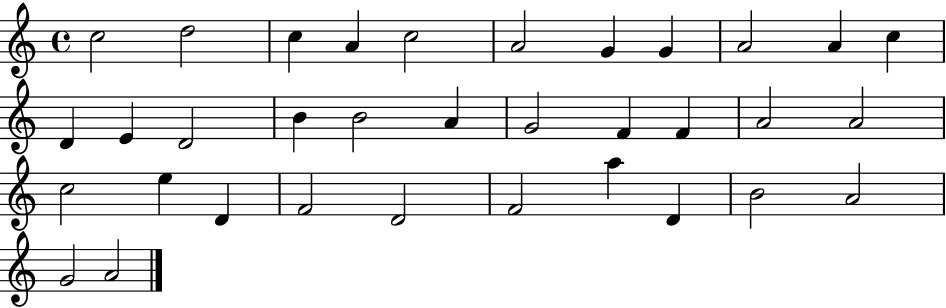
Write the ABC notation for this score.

X:1
T:
M:C
L:1/8
K:C
c4 d4 | c2 A2 c4 | A4 G2 G2 | A4 A2 c2 |
D2 E2 D4 | B2 B4 A2 | G4 F2 F2 | A4 A4 |
c4 e2 D2 | F4 D4 | F4 a2 D2 | B4 A4 |
G4 A4 |]